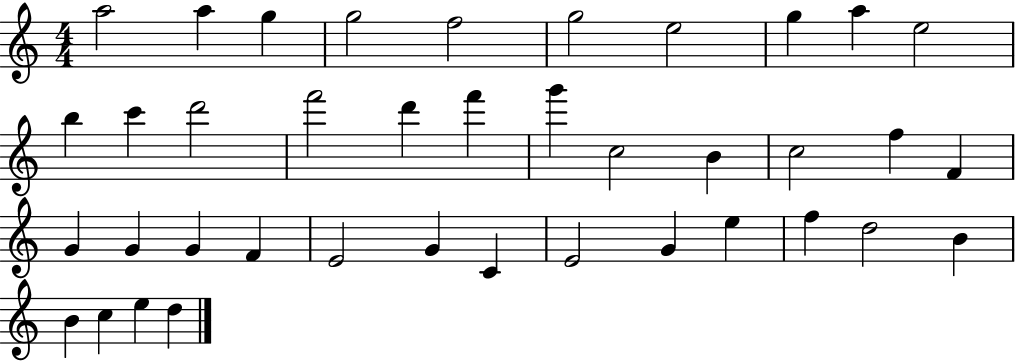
{
  \clef treble
  \numericTimeSignature
  \time 4/4
  \key c \major
  a''2 a''4 g''4 | g''2 f''2 | g''2 e''2 | g''4 a''4 e''2 | \break b''4 c'''4 d'''2 | f'''2 d'''4 f'''4 | g'''4 c''2 b'4 | c''2 f''4 f'4 | \break g'4 g'4 g'4 f'4 | e'2 g'4 c'4 | e'2 g'4 e''4 | f''4 d''2 b'4 | \break b'4 c''4 e''4 d''4 | \bar "|."
}